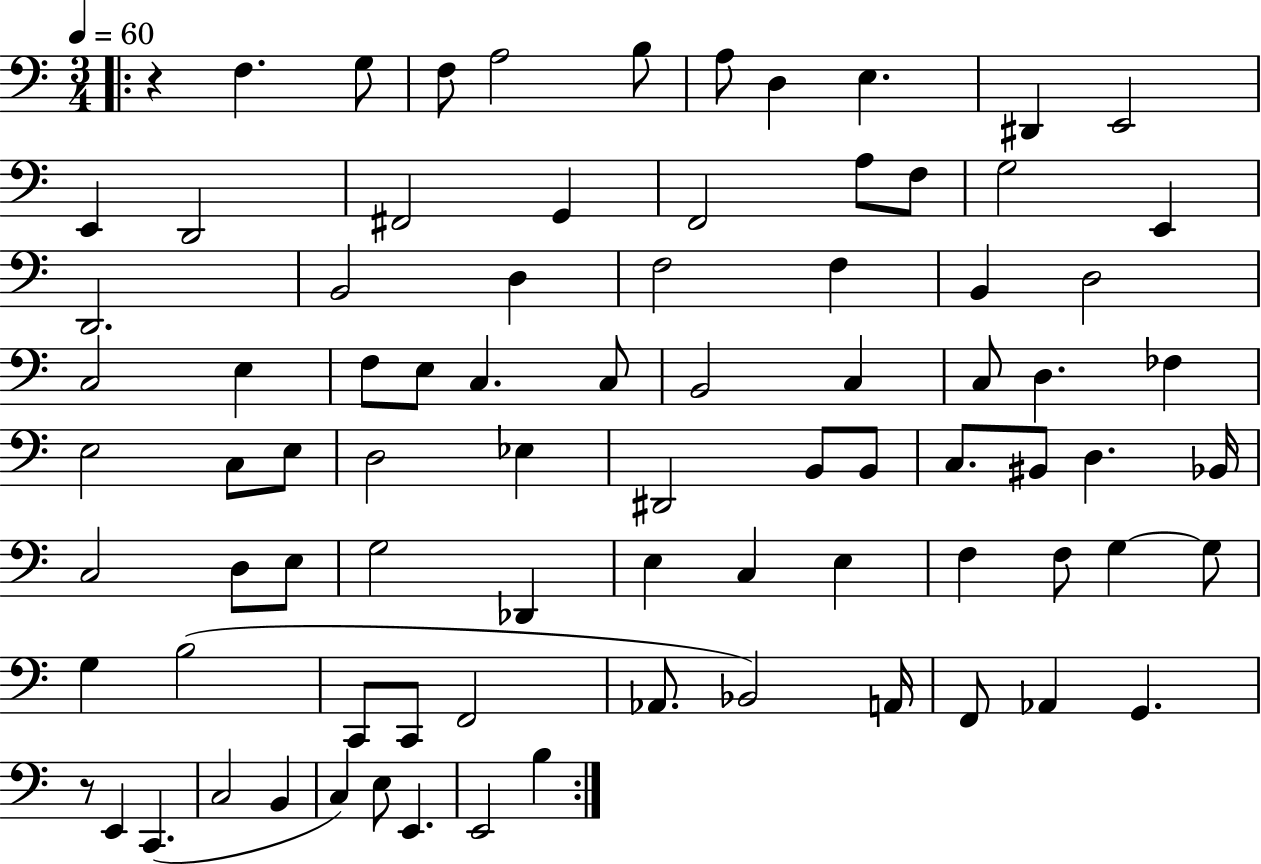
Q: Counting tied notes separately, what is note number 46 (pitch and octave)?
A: C3